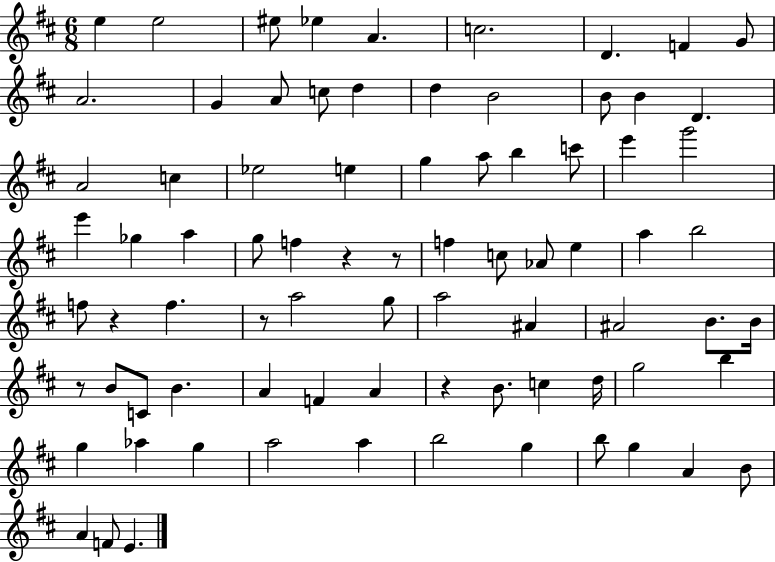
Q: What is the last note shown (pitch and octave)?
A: E4